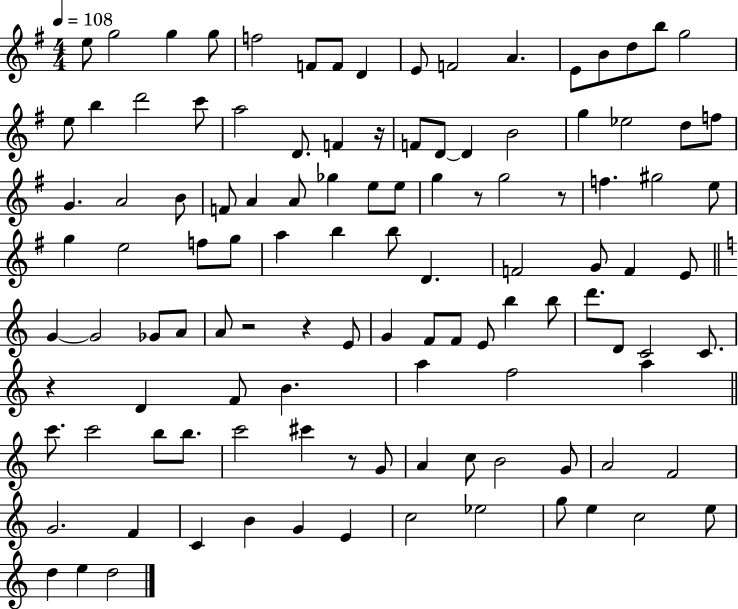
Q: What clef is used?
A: treble